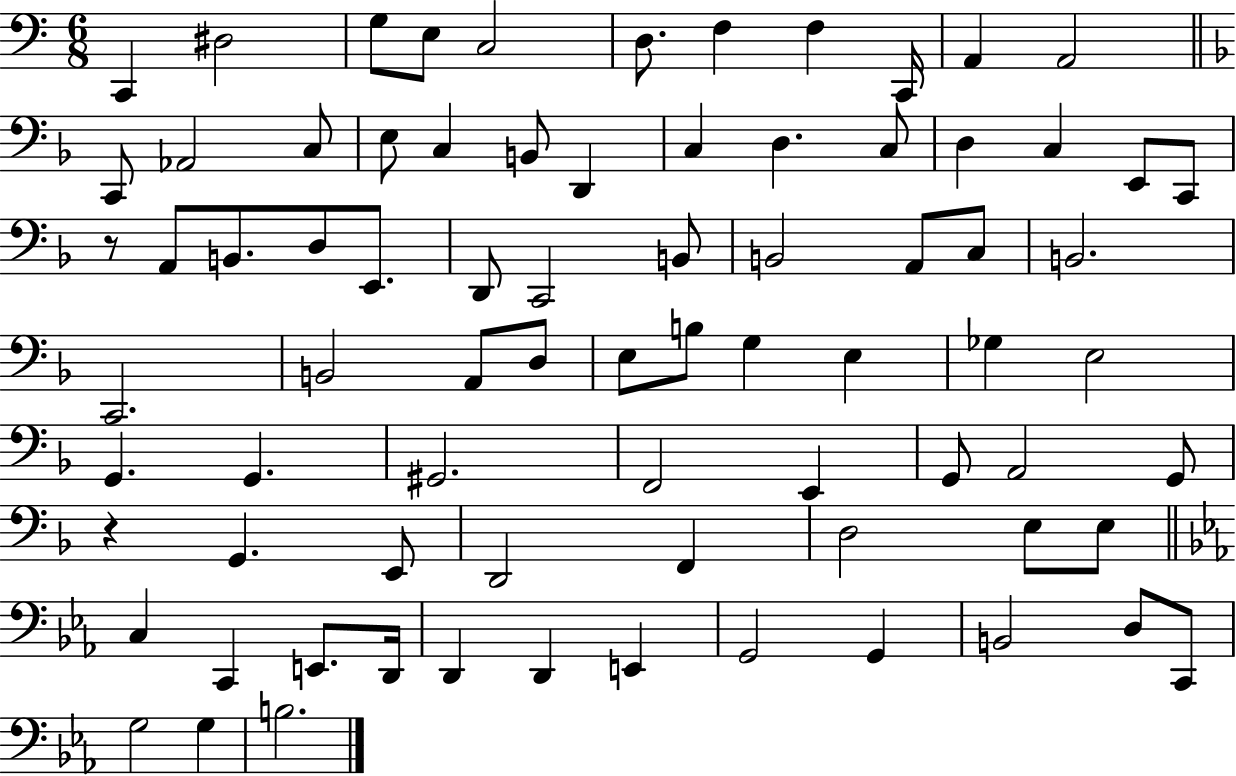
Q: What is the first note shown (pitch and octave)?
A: C2